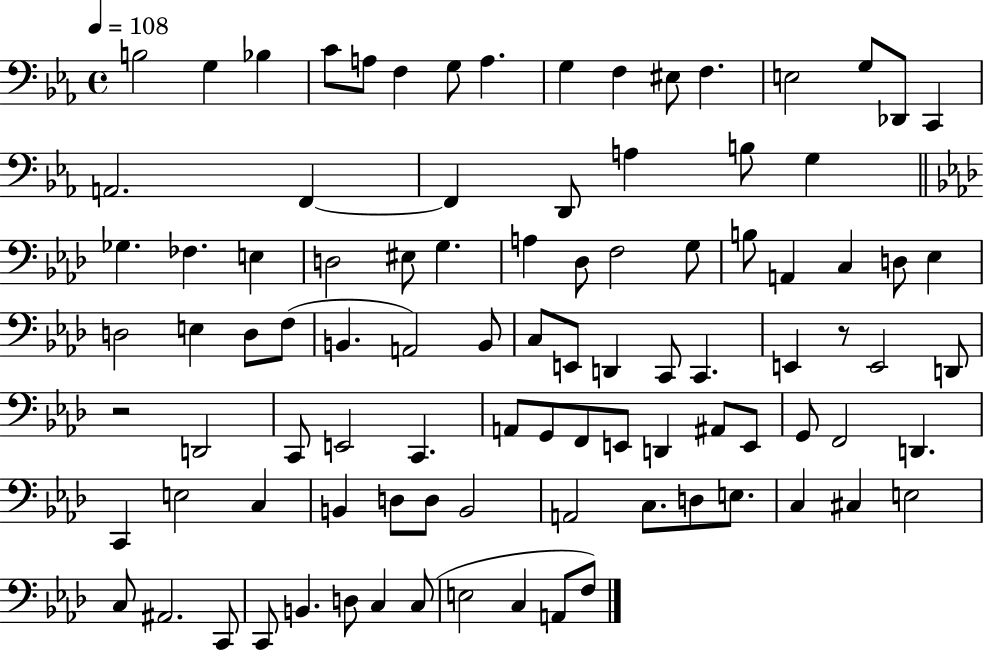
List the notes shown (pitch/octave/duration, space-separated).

B3/h G3/q Bb3/q C4/e A3/e F3/q G3/e A3/q. G3/q F3/q E#3/e F3/q. E3/h G3/e Db2/e C2/q A2/h. F2/q F2/q D2/e A3/q B3/e G3/q Gb3/q. Fb3/q. E3/q D3/h E#3/e G3/q. A3/q Db3/e F3/h G3/e B3/e A2/q C3/q D3/e Eb3/q D3/h E3/q D3/e F3/e B2/q. A2/h B2/e C3/e E2/e D2/q C2/e C2/q. E2/q R/e E2/h D2/e R/h D2/h C2/e E2/h C2/q. A2/e G2/e F2/e E2/e D2/q A#2/e E2/e G2/e F2/h D2/q. C2/q E3/h C3/q B2/q D3/e D3/e B2/h A2/h C3/e. D3/e E3/e. C3/q C#3/q E3/h C3/e A#2/h. C2/e C2/e B2/q. D3/e C3/q C3/e E3/h C3/q A2/e F3/e